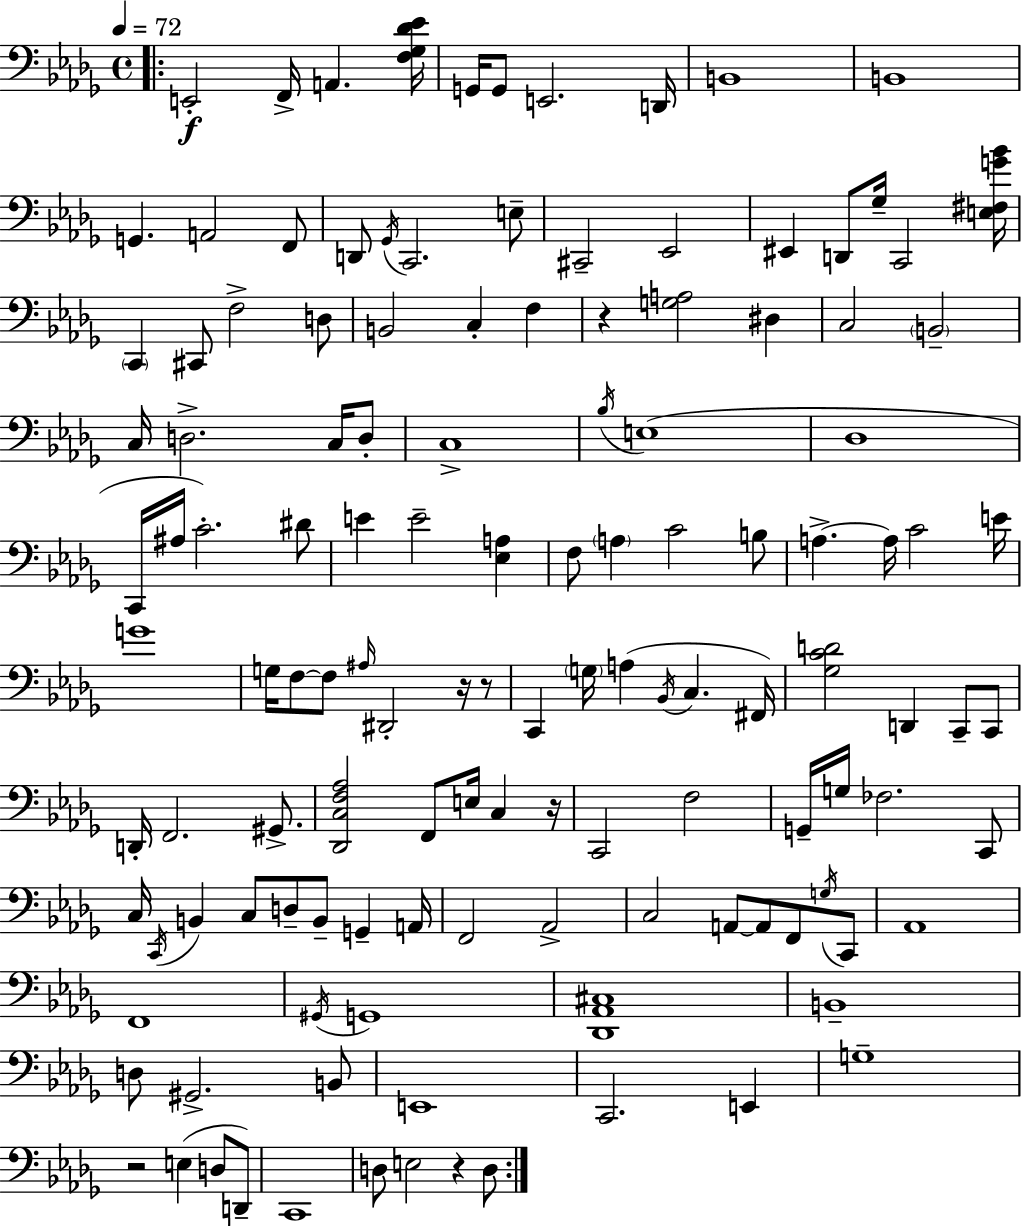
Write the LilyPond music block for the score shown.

{
  \clef bass
  \time 4/4
  \defaultTimeSignature
  \key bes \minor
  \tempo 4 = 72
  \repeat volta 2 { \bar ".|:" e,2-.\f f,16-> a,4. <f ges des' ees'>16 | g,16 g,8 e,2. d,16 | b,1 | b,1 | \break g,4. a,2 f,8 | d,8 \acciaccatura { ges,16 } c,2. e8-- | cis,2-- ees,2 | eis,4 d,8 ges16-- c,2 <e fis g' bes'>16 | \break \parenthesize c,4 cis,8 f2-> d8 | b,2 c4-. f4 | r4 <g a>2 dis4 | c2 \parenthesize b,2-- | \break c16 d2.-> c16 d8-. | c1-> | \acciaccatura { bes16 } e1( | des1 | \break c,16 ais16 c'2.-.) dis'8 | e'4 e'2-- <ees a>4 | f8 \parenthesize a4 c'2 b8 | a4.->~ a16 c'2 e'16 | \break g'1 | g16 f8~ f8 \grace { ais16 } dis,2-. r16 r8 | c,4 \parenthesize g16 a4( \acciaccatura { bes,16 } c4. fis,16) | <ges c' d'>2 d,4 c,8-- c,8 | \break d,16-. f,2. gis,8.-> | <des, c f aes>2 f,8 e16 c4 r16 | c,2 f2 | g,16-- g16 fes2. c,8 | \break c16 \acciaccatura { c,16 } b,4 c8 d8-- b,8-- g,4-- a,16 | f,2 aes,2-> | c2 a,8~ a,8 f,8 \acciaccatura { g16 } c,8 | aes,1 | \break f,1 | \acciaccatura { gis,16 } g,1 | <des, aes, cis>1 | b,1-- | \break d8 gis,2.-> b,8 | e,1 | c,2. e,4 | g1-- | \break r2 e4( d8 d,8--) | c,1 | d8 e2 r4 d8 | }
}